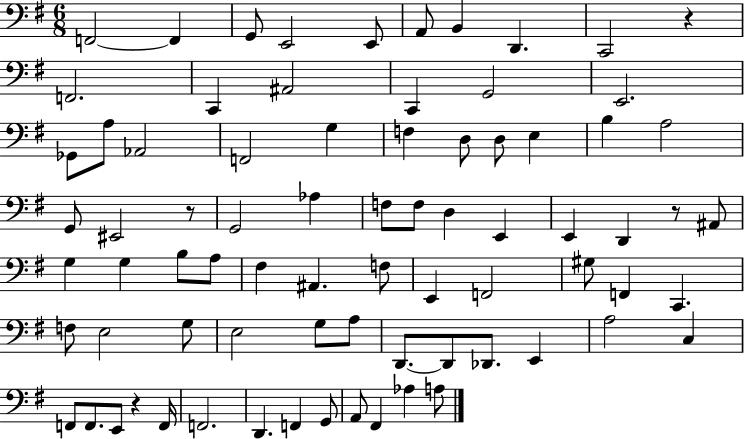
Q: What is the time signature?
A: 6/8